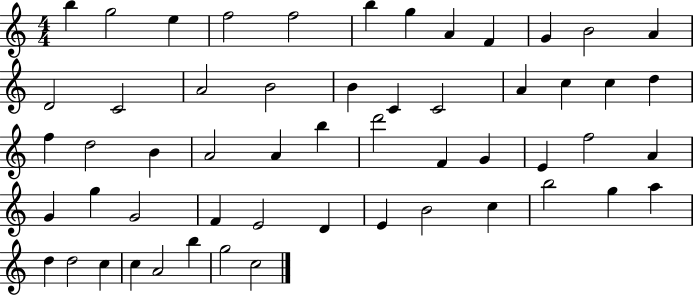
X:1
T:
M:4/4
L:1/8
K:C
b2 g4 e2 | f4 f4 | b2 g2 A2 F2 | G2 B4 A2 |
D4 C4 | A4 B4 | B2 C2 C4 | A2 c2 c2 d2 |
f2 d4 B2 | A4 A2 b2 | d'4 F2 G2 | E2 f4 A2 |
G2 g2 G4 | F2 E4 D2 | E2 B4 c2 | b4 g2 a2 |
d2 d4 c2 | c2 A4 b2 | g4 c4 |]